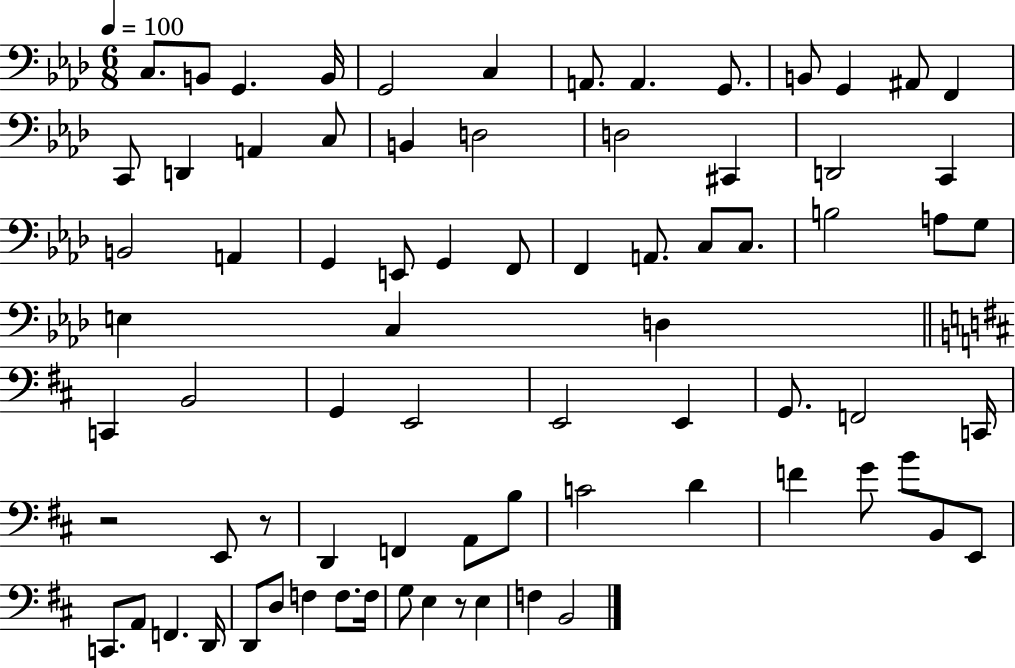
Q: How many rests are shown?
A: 3